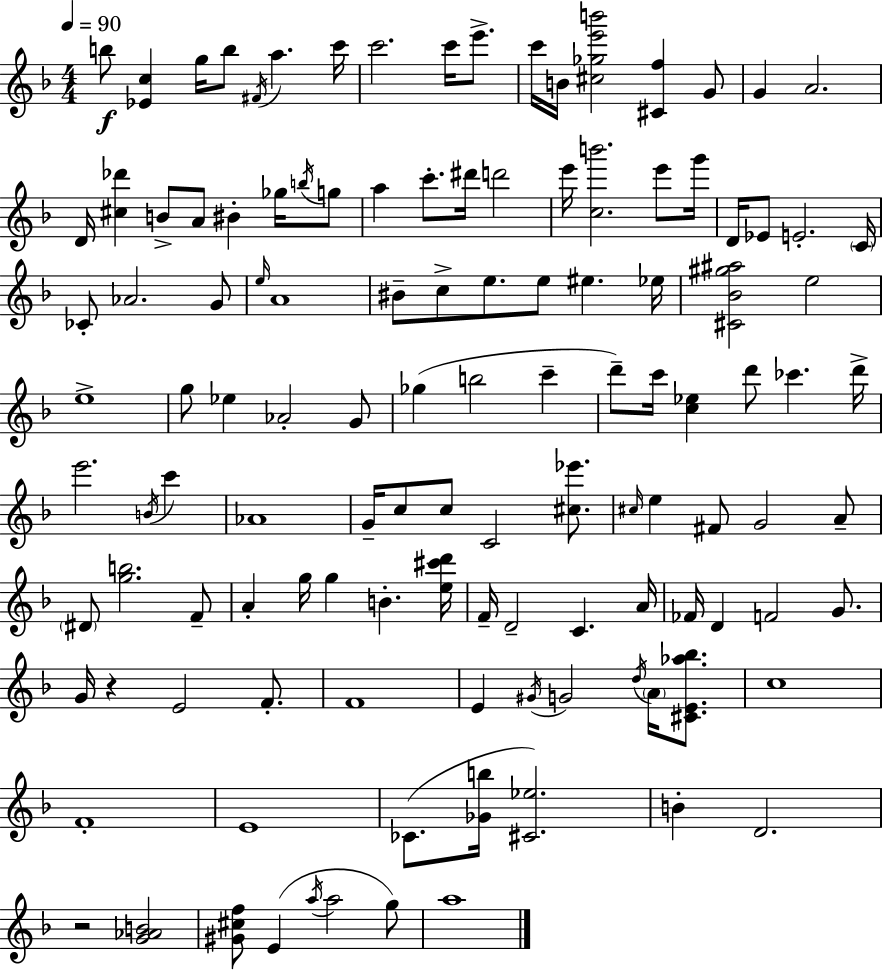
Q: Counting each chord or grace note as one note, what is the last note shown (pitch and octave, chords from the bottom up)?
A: A5